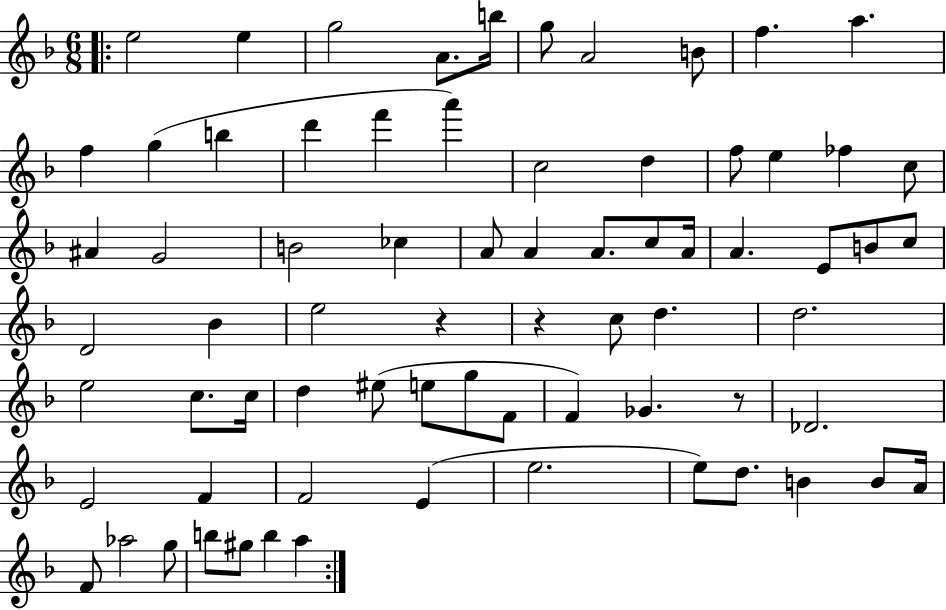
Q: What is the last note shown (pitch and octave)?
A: A5